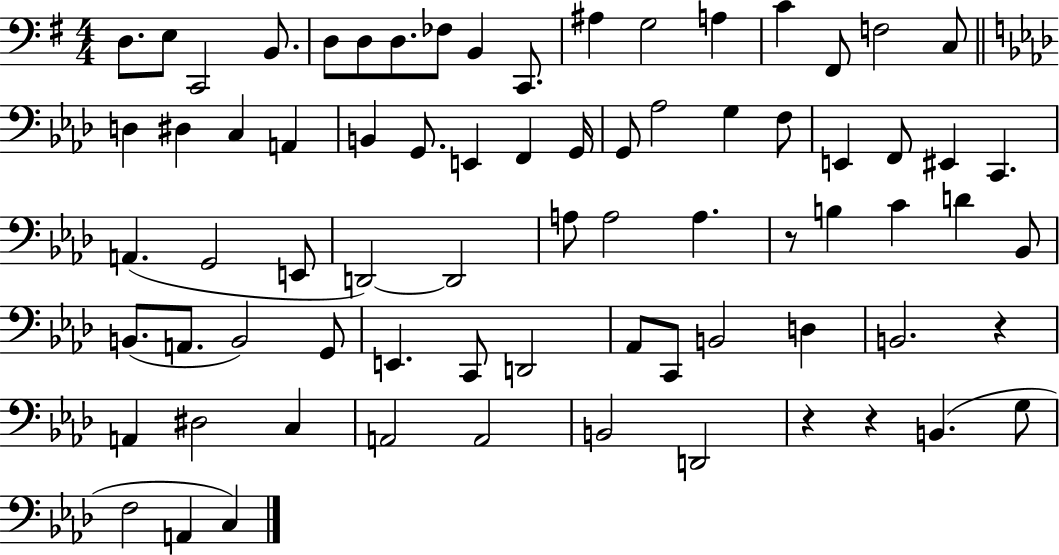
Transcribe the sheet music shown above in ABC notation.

X:1
T:
M:4/4
L:1/8
K:G clef=bass
D,3/2 E, C,,4 B,,3/2 | D, D, D,3/2 _F, B,,2 C,,3/2 | ^A,2 G,4 =A,2 | C2 F,, =F,4 C, ||
K:Fm clef=bass
=D,2 ^D,2 C,2 =A,,2 | =B,,2 G,,3/2 =E,,2 F,,2 G,,/2 | G,, A,4 G,2 F, | =E,,2 F,, ^E,,2 C,,3 |
(=A,,3 G,,4 =E,, | =D,,4-) =D,,4 | =A, =A,4 =A,3 | z =B,2 C2 =D2 _B,, |
(=B,,3/2 =A,,3/2 =B,,4) G,, | =E,,3 C,, =D,,4 | A,, C,, =B,,4 =D,2 | =B,,6 z2 |
=A,,2 ^D,4 C,2 | =A,,4 =A,,4 | =B,,4 =D,,4 | z2 z2 (=B,,3 G, |
F,4 =A,,2 C,2) |]